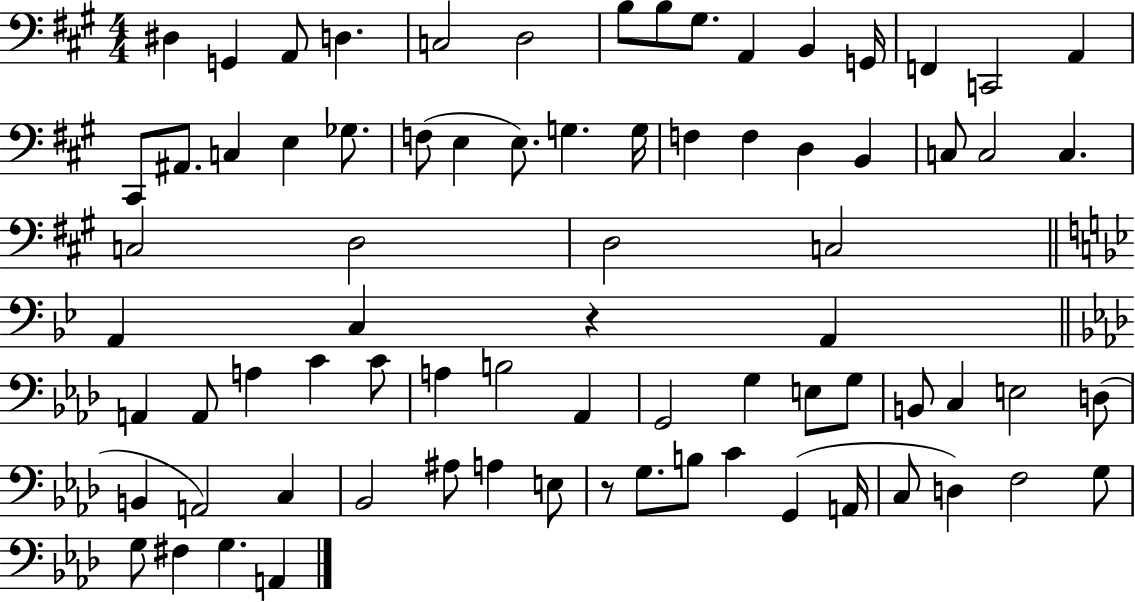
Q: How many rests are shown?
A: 2